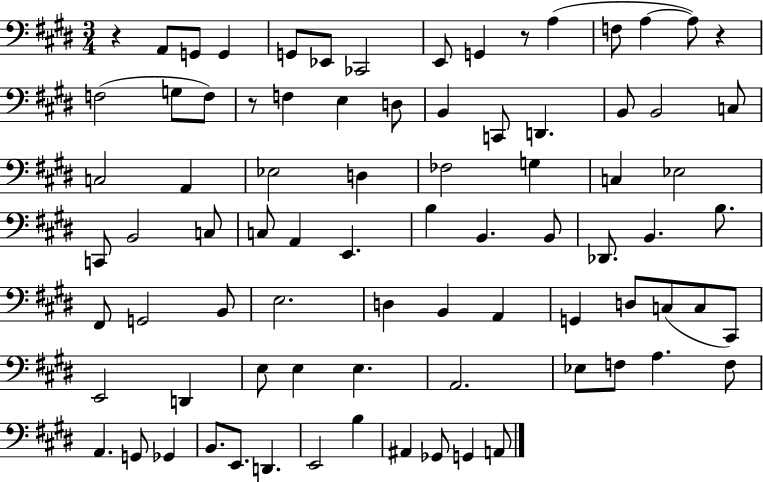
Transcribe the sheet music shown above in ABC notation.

X:1
T:
M:3/4
L:1/8
K:E clef=bass
z2 A,, =G,, =G,,2 | =G,, _E,, _C,,4 | E,, =G,,2 z (A,2 | =F, A,2- A,) z2 |
(=F,4 =G, =F,) | z =F,2 E,2 =D, | B,,2 =C,, =D,,3 | B,, B,,4 =C, |
=C,4 A,,2 | _E,4 =D,2 | _F,4 =G,2 | =C,2 _E,4 |
=C,, B,,4 =C, | =C, A,,2 E,,3 | B,2 B,,3 B,, | _D,,3/2 B,,3 B,3/2 |
F,, =G,,4 B,, | E,6 | =D,2 B,,2 A,,2 | =G,,2 =D, (=C, =C, ^C,,) |
E,,4 =D,,2 | E, E,2 E,3 | A,,6 | _E, =F, A,3 =F, |
A,,3 =G,, _G,,2 | B,,3/2 E,,3/2 =D,,3 | E,,4 B,2 | ^A,,2 _G,, =G,,2 =A,, |]